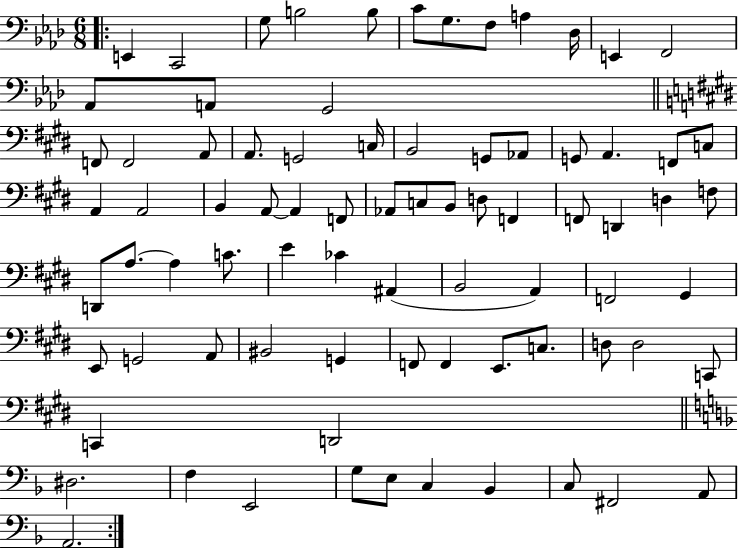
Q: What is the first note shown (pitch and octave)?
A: E2